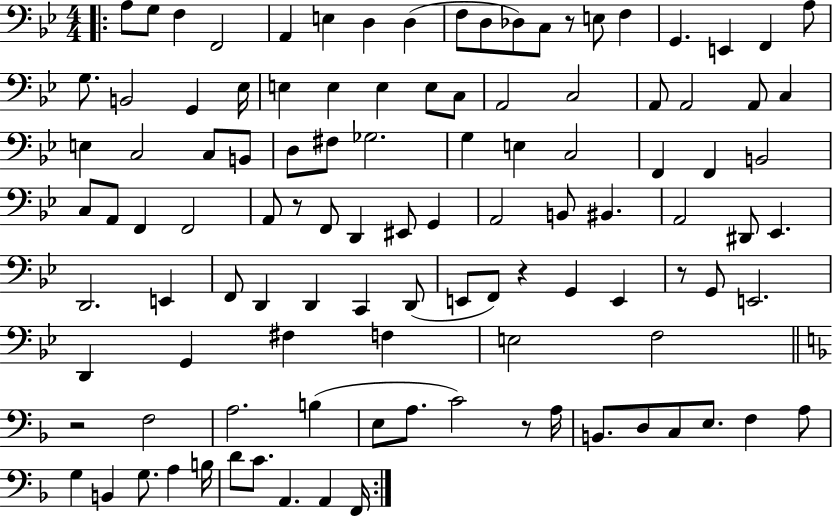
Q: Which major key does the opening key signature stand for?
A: Bb major